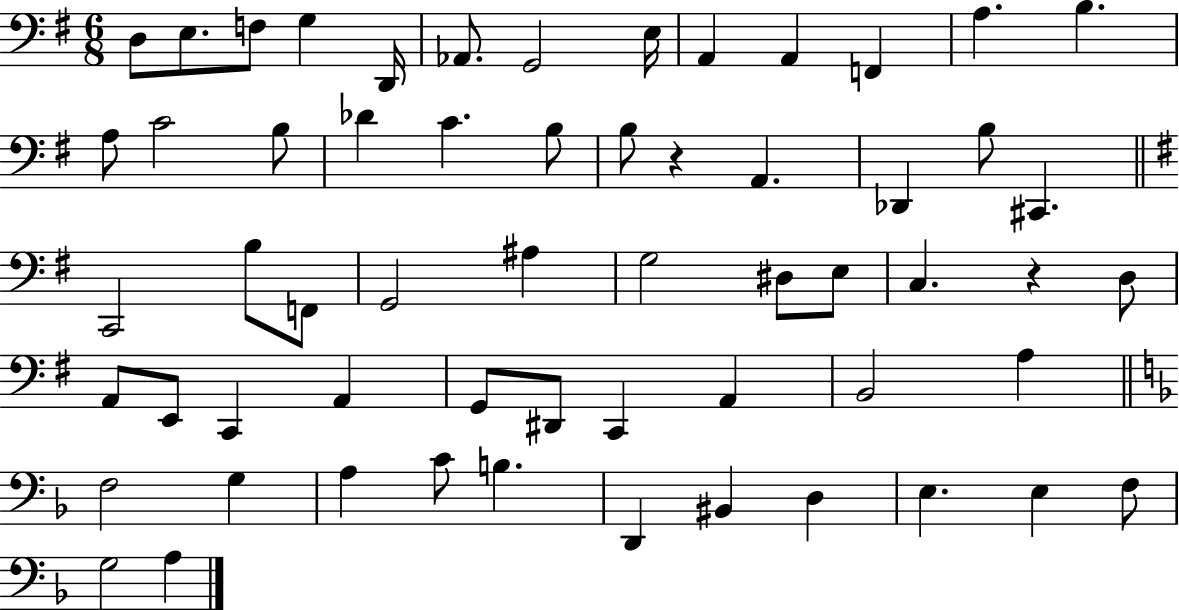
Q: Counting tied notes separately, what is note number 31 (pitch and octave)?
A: D#3